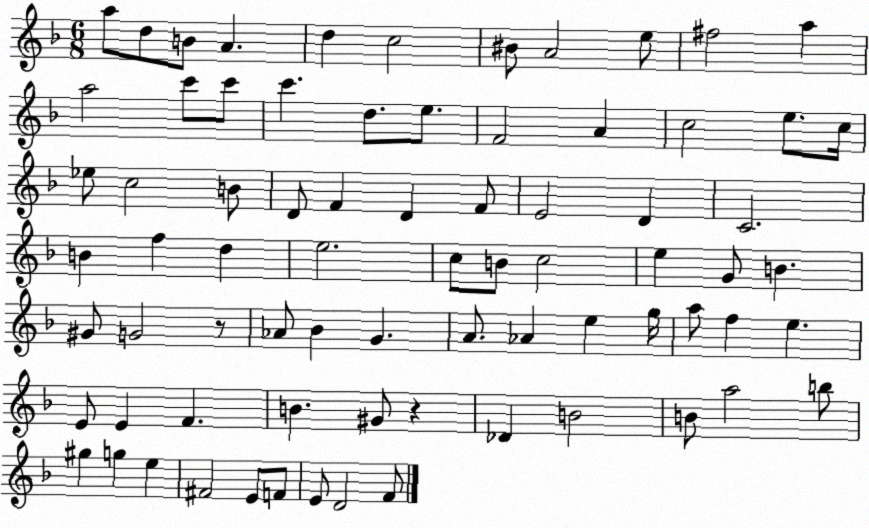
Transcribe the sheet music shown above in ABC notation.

X:1
T:
M:6/8
L:1/8
K:F
a d =B A3 | d2 c4 | ^B A4 e | ^f4 a2 |
a4 c' c' | c'3 d3/2 e3/2 | F4 A2 | c4 e3/2 c/2 |
_e c4 =B | D F2 D2 F | E4 D2 | C6 |
=B2 f2 d2 | e6 | c =B c4 | e2 G =B3 |
^G =G4 z | _A B2 G3 | A3/2 _A2 e2 g/2 | a f2 e3 |
E E2 F3 | =B3 ^G z2 | _D2 =B4 | =B a4 =b |
^g2 =g2 e2 | ^F4 E =F | E D4 F |]